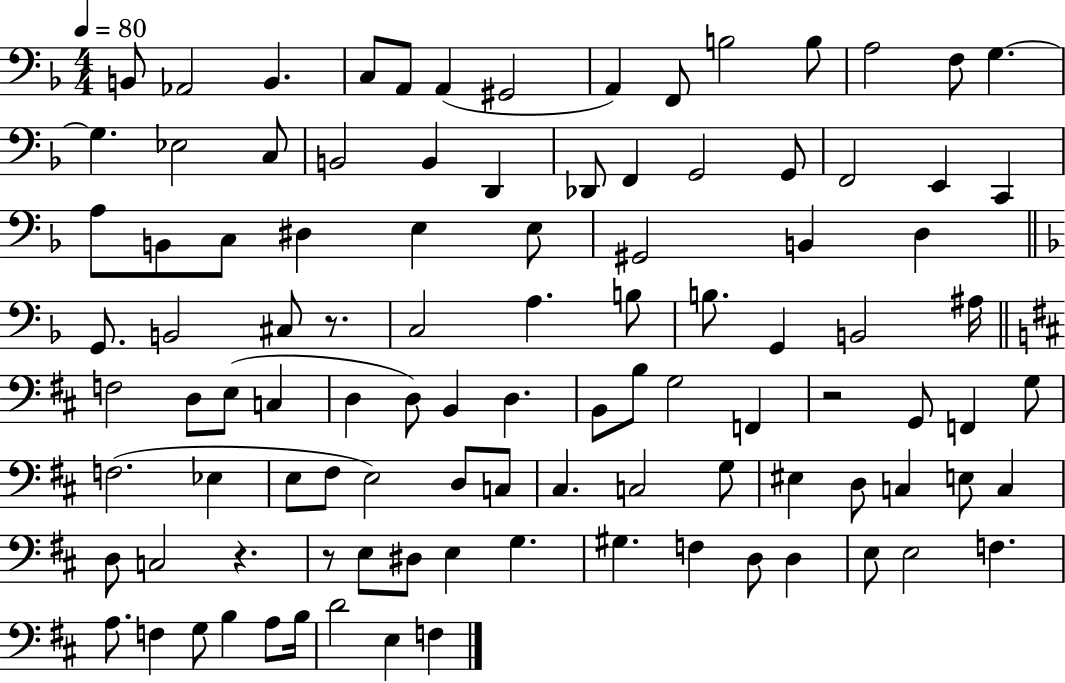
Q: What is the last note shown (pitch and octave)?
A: F3